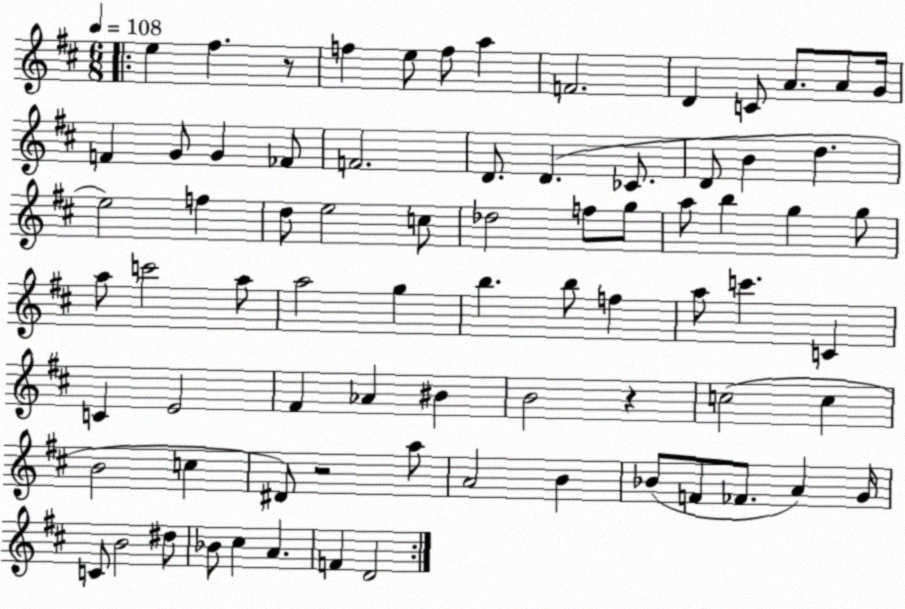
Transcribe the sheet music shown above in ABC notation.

X:1
T:
M:6/8
L:1/8
Q:1/4=108
K:D
|: e2 f3 z | =f2 e =f a2 | =F6 | D2 =C A3/2 A G/2 |
=F2 G G2 _F | =F6 | D3/2 (D3 _C3/2 | D B2 d3 |
e4) =f2 | d e4 =c | _d4 =f g | a b2 g2 g |
a =c'4 a | a4 g2 | b3 b =f2 | a =c'3 =C2 |
=C2 E4 | F2 _A2 ^B2 | B4 z2 | (=c4 =c2 |
B4 =c2 | ^D) z4 a | A4 B2 | (_B =F _F3/2 A2) G/2 |
=C B4 ^d | _B c2 A3 | =F2 D4 :|